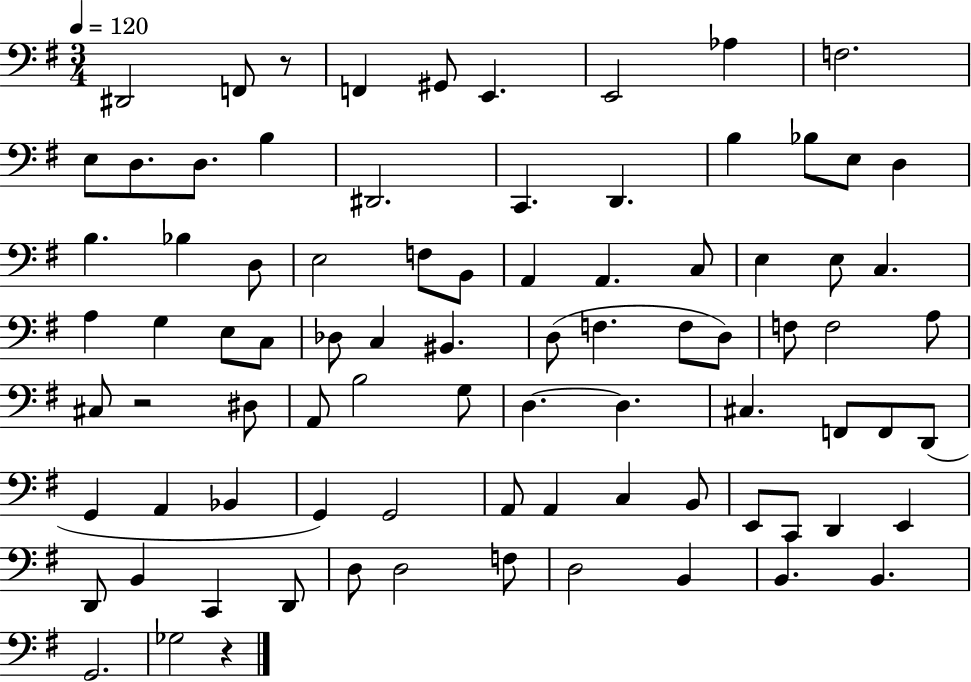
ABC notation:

X:1
T:
M:3/4
L:1/8
Q:1/4=120
K:G clef=bass
^D,,4 =F,, z | =F,,2 ^G,, E,,3 | E,,4 _A,2 | =F,6 |
E, D,3/2 D,3/2 B,2 | ^D,,6 | C,,3 D,,3 | B,2 _B, E, D,2 |
B,3 _B,2 D, | E,4 =F, B,, | A,,2 A,,3 C, | E,2 E, C,3 |
A,2 G,2 E, C, | _D, C,2 ^B,,3 | (D, =F,3 =F, D,) | =F, =F,4 A, |
^C, z4 ^D, | A,, B,4 G, | D,3- D,3 | ^C,3 =F,, =F,, (D,, |
G,,2 A,,2 _B,,2 | G,,2) G,,4 | A,, A,,2 C,2 B,, | E,, C,, D,,2 E,,2 |
D,, B,,2 C,,2 D,, | D, D,4 =F, | D,4 B,,2 | B,,3 B,,3 |
G,,6 | _G,4 z2 |]